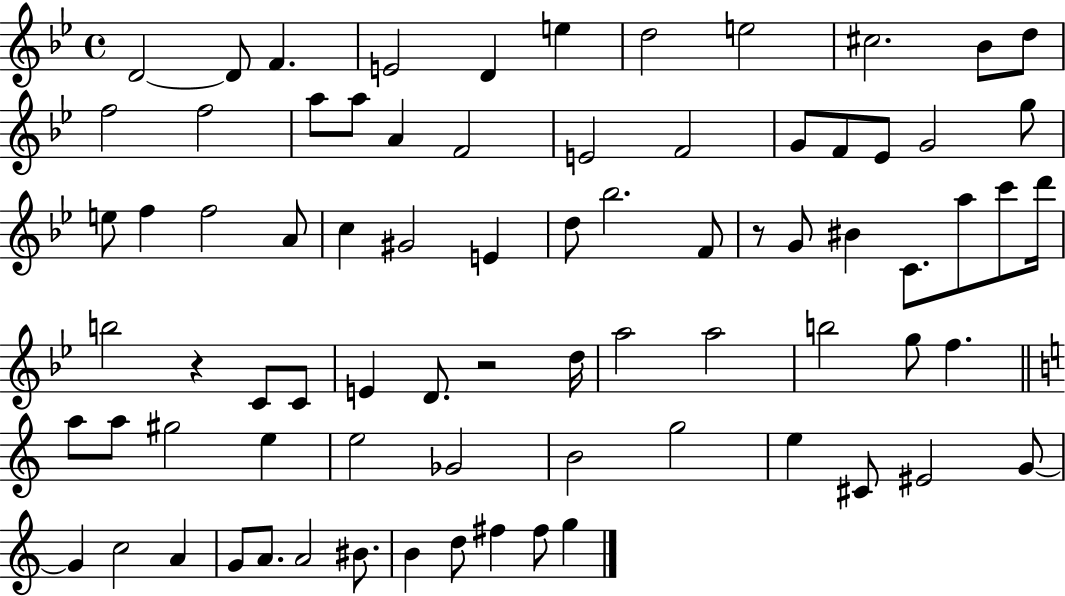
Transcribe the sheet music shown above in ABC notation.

X:1
T:
M:C
L:1/8
K:Bb
D4- D F3 | =E4 D2 =e2 | d4 =e4 | ^c6 B d |
f4 f4 | a a A2 F4 | =E4 F4 | G F E G4 g |
=e f2 f4 A | c2 ^G4 =E2 | d b6 F | z G ^B2 C3/2 a c' d'/2 |
=b4 z2 C C | =E2 D3/2 z4 d/2 | a4 a4 | =b4 g f3 ||
K:Am
a a ^g4 e2 | e4 _G4 | B4 g4 | e2 ^C ^E4 G- |
G2 c4 A2 | G A3/2 A4 ^B3/2 | B2 d ^f2 ^f g2 |]